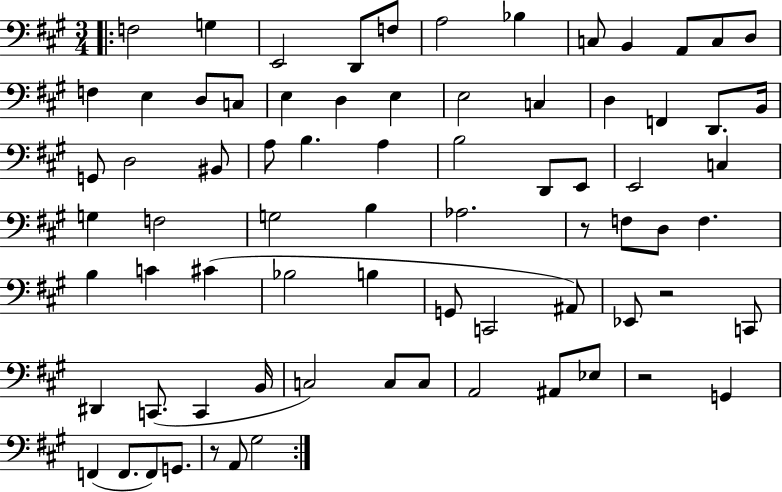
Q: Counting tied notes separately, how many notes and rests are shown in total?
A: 75